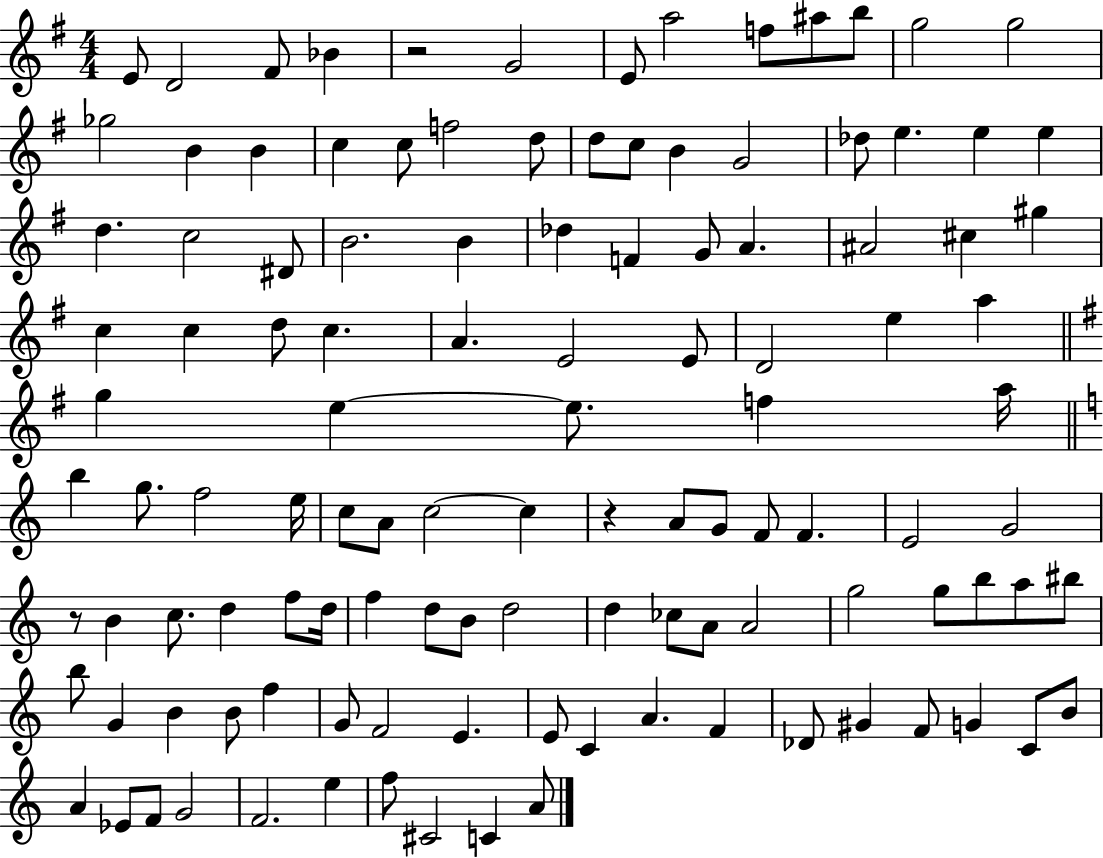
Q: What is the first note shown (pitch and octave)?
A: E4